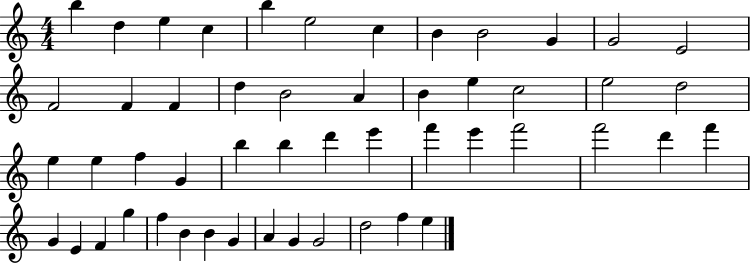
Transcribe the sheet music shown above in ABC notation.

X:1
T:
M:4/4
L:1/8
K:C
b2 d2 e2 c2 | b2 e4 c2 | B2 B4 G2 | G4 E4 |
F4 F2 F2 | d2 B4 A2 | B2 e2 c4 | e4 d4 |
e2 e2 f2 G2 | b2 b2 d'2 e'2 | f'2 e'2 f'4 | f'4 d'2 f'2 |
G2 E2 F2 g2 | f2 B2 B2 G2 | A2 G2 G4 | d4 f2 e2 |]